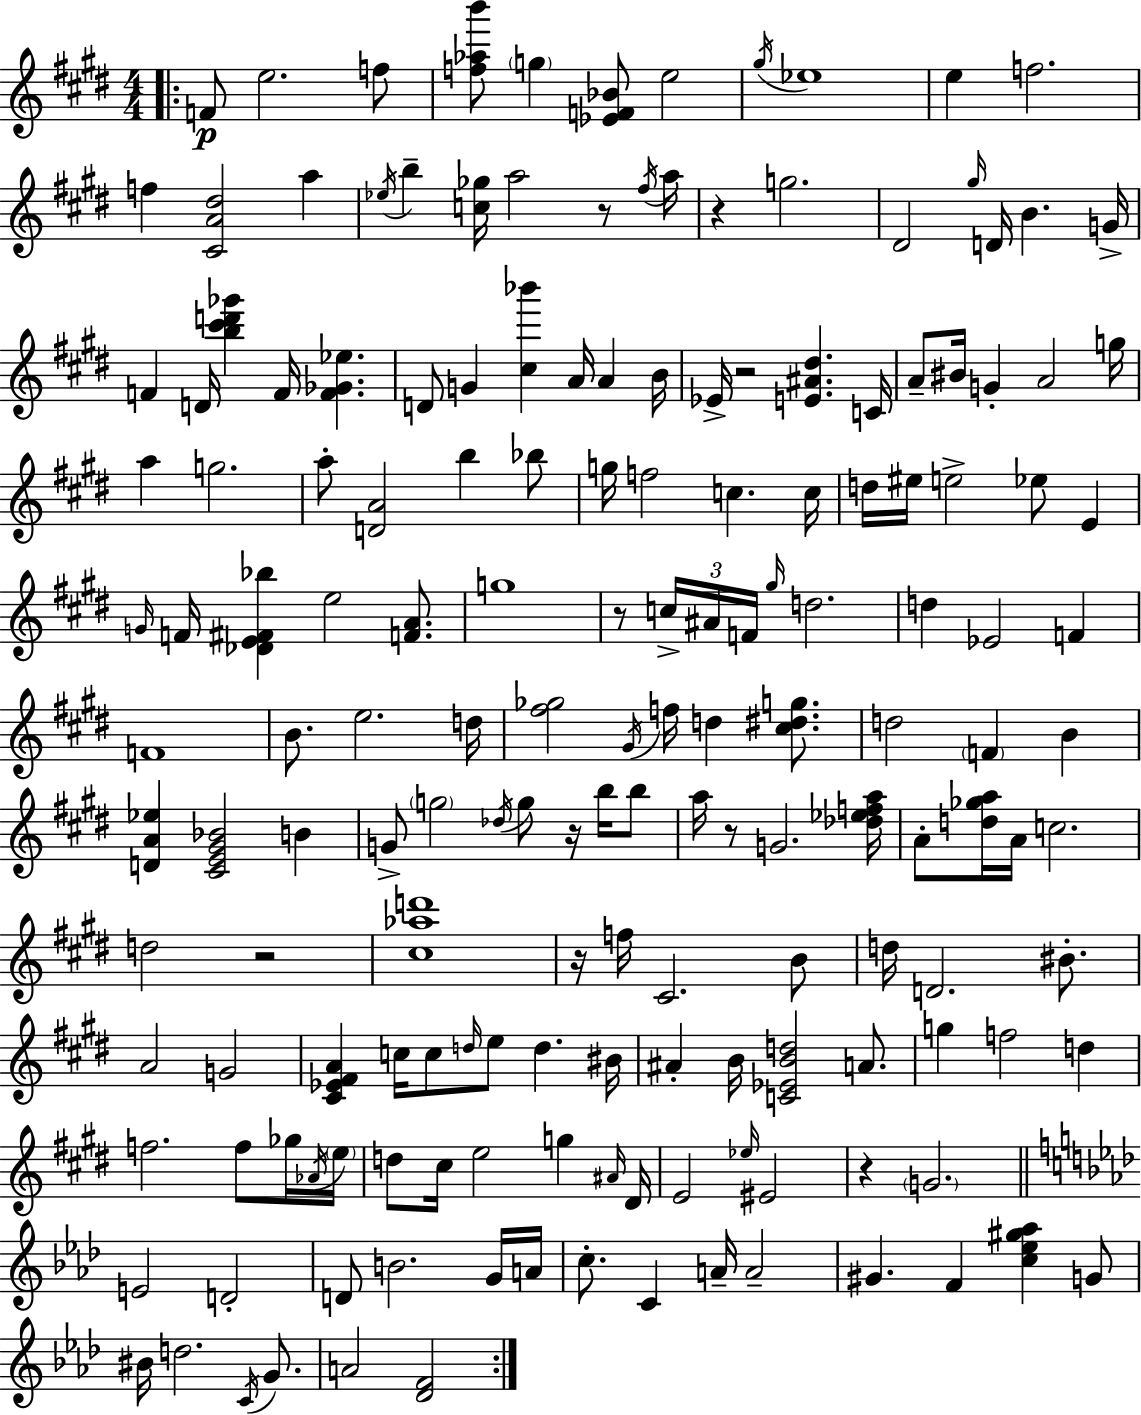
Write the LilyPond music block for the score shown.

{
  \clef treble
  \numericTimeSignature
  \time 4/4
  \key e \major
  \repeat volta 2 { \bar ".|:" f'8\p e''2. f''8 | <f'' aes'' b'''>8 \parenthesize g''4 <ees' f' bes'>8 e''2 | \acciaccatura { gis''16 } ees''1 | e''4 f''2. | \break f''4 <cis' a' dis''>2 a''4 | \acciaccatura { ees''16 } b''4-- <c'' ges''>16 a''2 r8 \acciaccatura { fis''16 } a''16 | r4 g''2. | dis'2 \grace { gis''16 } d'16 b'4. g'16-> | \break f'4 d'16 <b'' cis''' d''' ges'''>4 f'16 <f' ges' ees''>4. | d'8 g'4 <cis'' bes'''>4 a'16 a'4 b'16 | ees'16-> r2 <e' ais' dis''>4. c'16 | a'8-- bis'16 g'4-. a'2 g''16 | \break a''4 g''2. | a''8-. <d' a'>2 b''4 bes''8 | g''16 f''2 c''4. c''16 | d''16 eis''16 e''2-> ees''8 e'4 | \break \grace { g'16 } f'16 <des' e' fis' bes''>4 e''2 <f' a'>8. | g''1 | r8 \tuplet 3/2 { c''16-> ais'16 f'16 } \grace { gis''16 } d''2. | d''4 ees'2 f'4 | \break f'1 | b'8. e''2. d''16 | <fis'' ges''>2 \acciaccatura { gis'16 } f''16 d''4 <cis'' dis'' g''>8. | d''2 \parenthesize f'4 b'4 | \break <d' a' ees''>4 <cis' e' gis' bes'>2 b'4 | g'8-> \parenthesize g''2 \acciaccatura { des''16 } g''8 r16 b''16 b''8 | a''16 r8 g'2. <des'' ees'' f'' a''>16 | a'8-. <d'' ges'' a''>16 a'16 c''2. | \break d''2 r2 | <cis'' aes'' d'''>1 | r16 f''16 cis'2. b'8 | d''16 d'2. bis'8.-. | \break a'2 g'2 | <cis' ees' fis' a'>4 c''16 c''8 \grace { d''16 } e''8 d''4. bis'16 | ais'4-. b'16 <c' ees' b' d''>2 a'8. | g''4 f''2 d''4 | \break f''2. f''8 ges''16 \acciaccatura { aes'16 } \parenthesize e''16 | d''8 cis''16 e''2 g''4 \grace { ais'16 } dis'16 | e'2 \grace { ees''16 } eis'2 | r4 \parenthesize g'2. | \break \bar "||" \break \key aes \major e'2 d'2-. | d'8 b'2. g'16 a'16 | c''8.-. c'4 a'16-- a'2-- | gis'4. f'4 <c'' ees'' gis'' aes''>4 g'8 | \break bis'16 d''2. \acciaccatura { c'16 } g'8. | a'2 <des' f'>2 | }
}